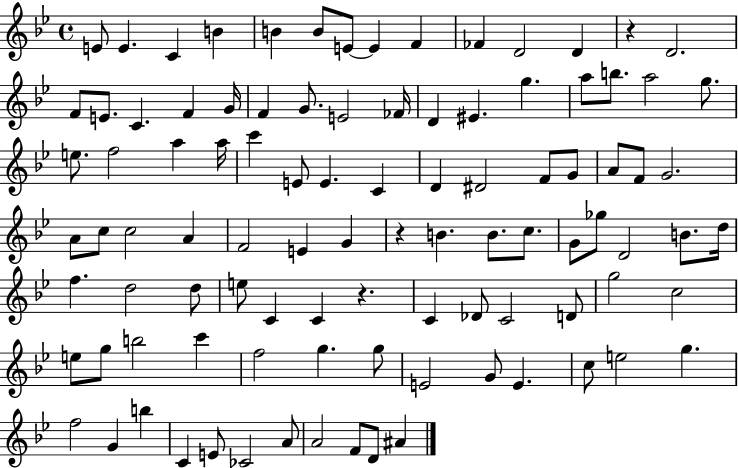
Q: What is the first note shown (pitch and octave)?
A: E4